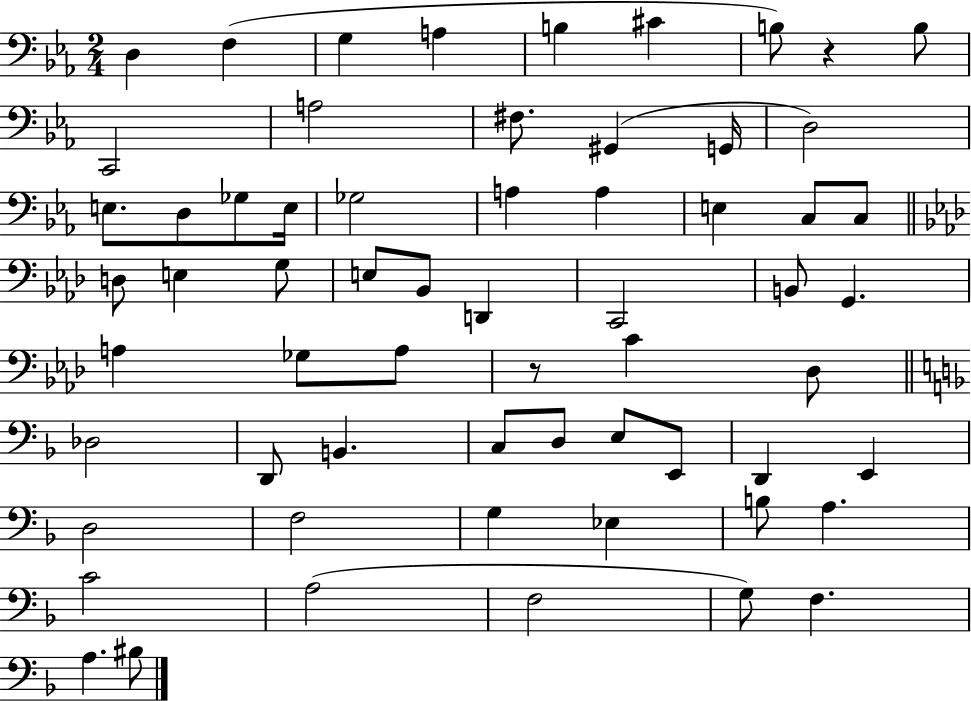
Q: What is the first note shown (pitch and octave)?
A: D3